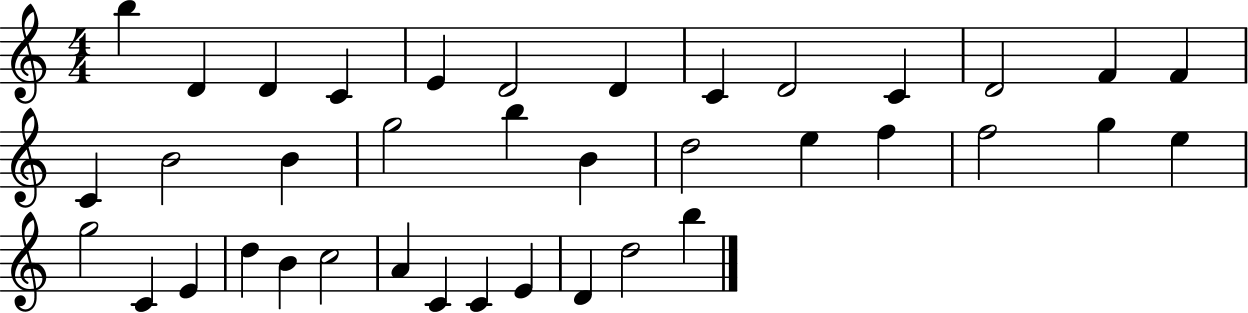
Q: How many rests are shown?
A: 0